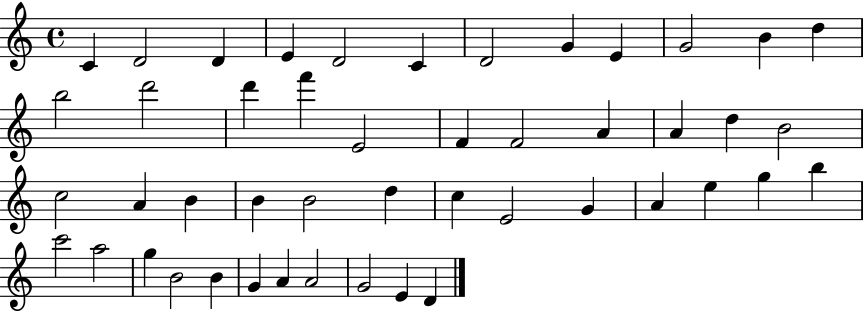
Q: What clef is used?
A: treble